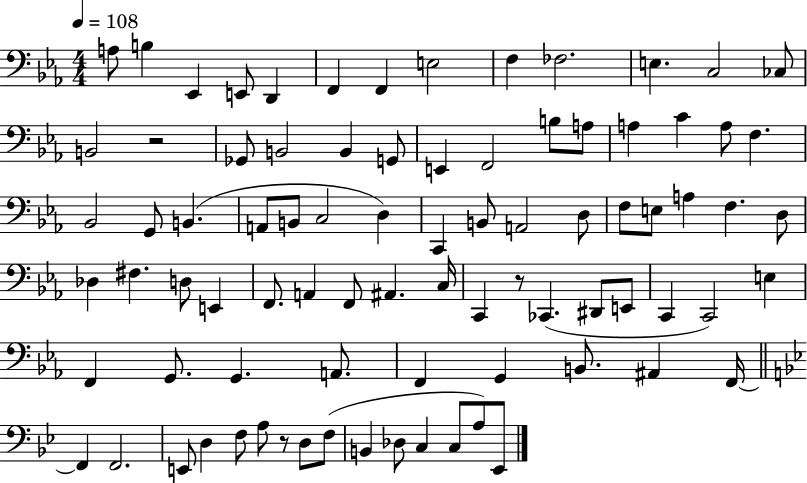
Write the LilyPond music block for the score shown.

{
  \clef bass
  \numericTimeSignature
  \time 4/4
  \key ees \major
  \tempo 4 = 108
  a8 b4 ees,4 e,8 d,4 | f,4 f,4 e2 | f4 fes2. | e4. c2 ces8 | \break b,2 r2 | ges,8 b,2 b,4 g,8 | e,4 f,2 b8 a8 | a4 c'4 a8 f4. | \break bes,2 g,8 b,4.( | a,8 b,8 c2 d4) | c,4 b,8 a,2 d8 | f8 e8 a4 f4. d8 | \break des4 fis4. d8 e,4 | f,8. a,4 f,8 ais,4. c16 | c,4 r8 ces,4.( dis,8 e,8 | c,4 c,2) e4 | \break f,4 g,8. g,4. a,8. | f,4 g,4 b,8. ais,4 f,16~ | \bar "||" \break \key g \minor f,4 f,2. | e,8 d4 f8 a8 r8 d8 f8( | b,4 des8 c4 c8 a8) ees,8 | \bar "|."
}